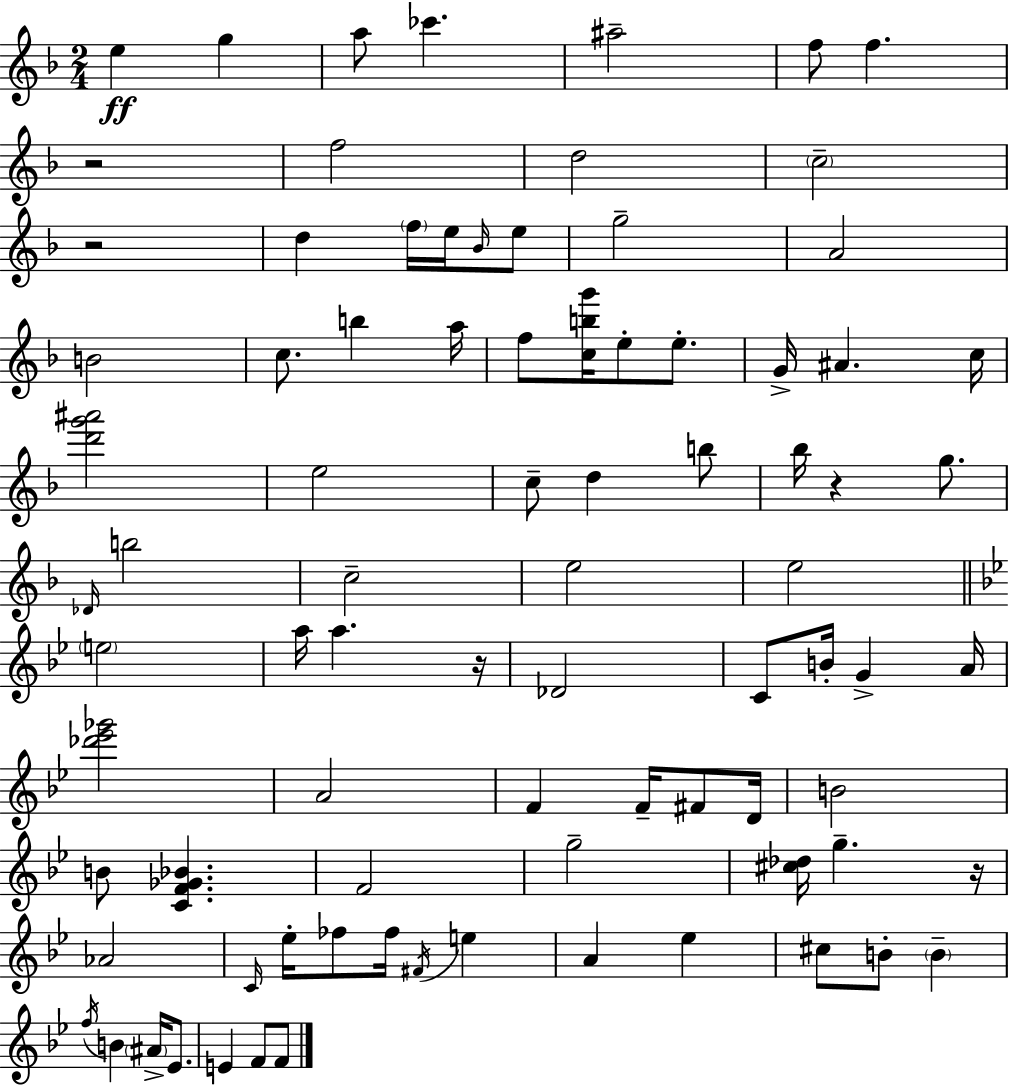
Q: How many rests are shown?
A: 5